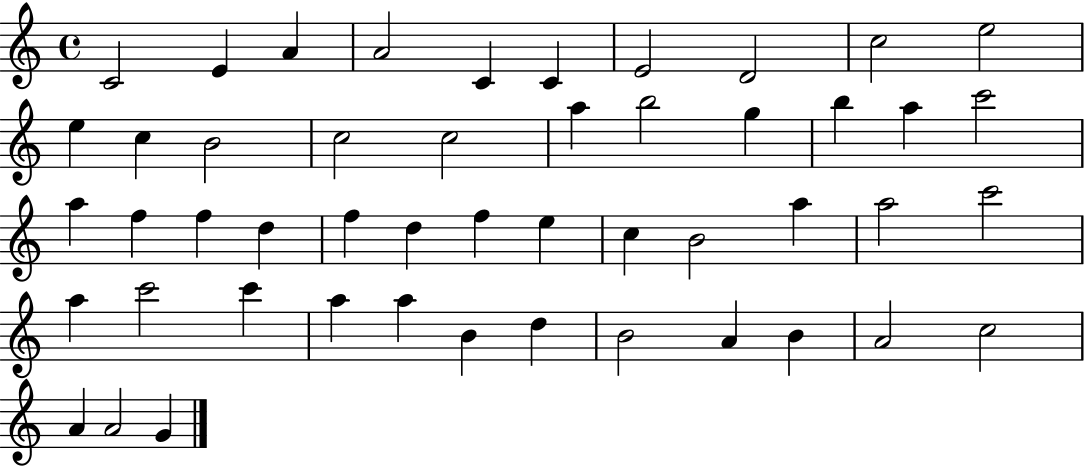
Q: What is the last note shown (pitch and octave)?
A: G4